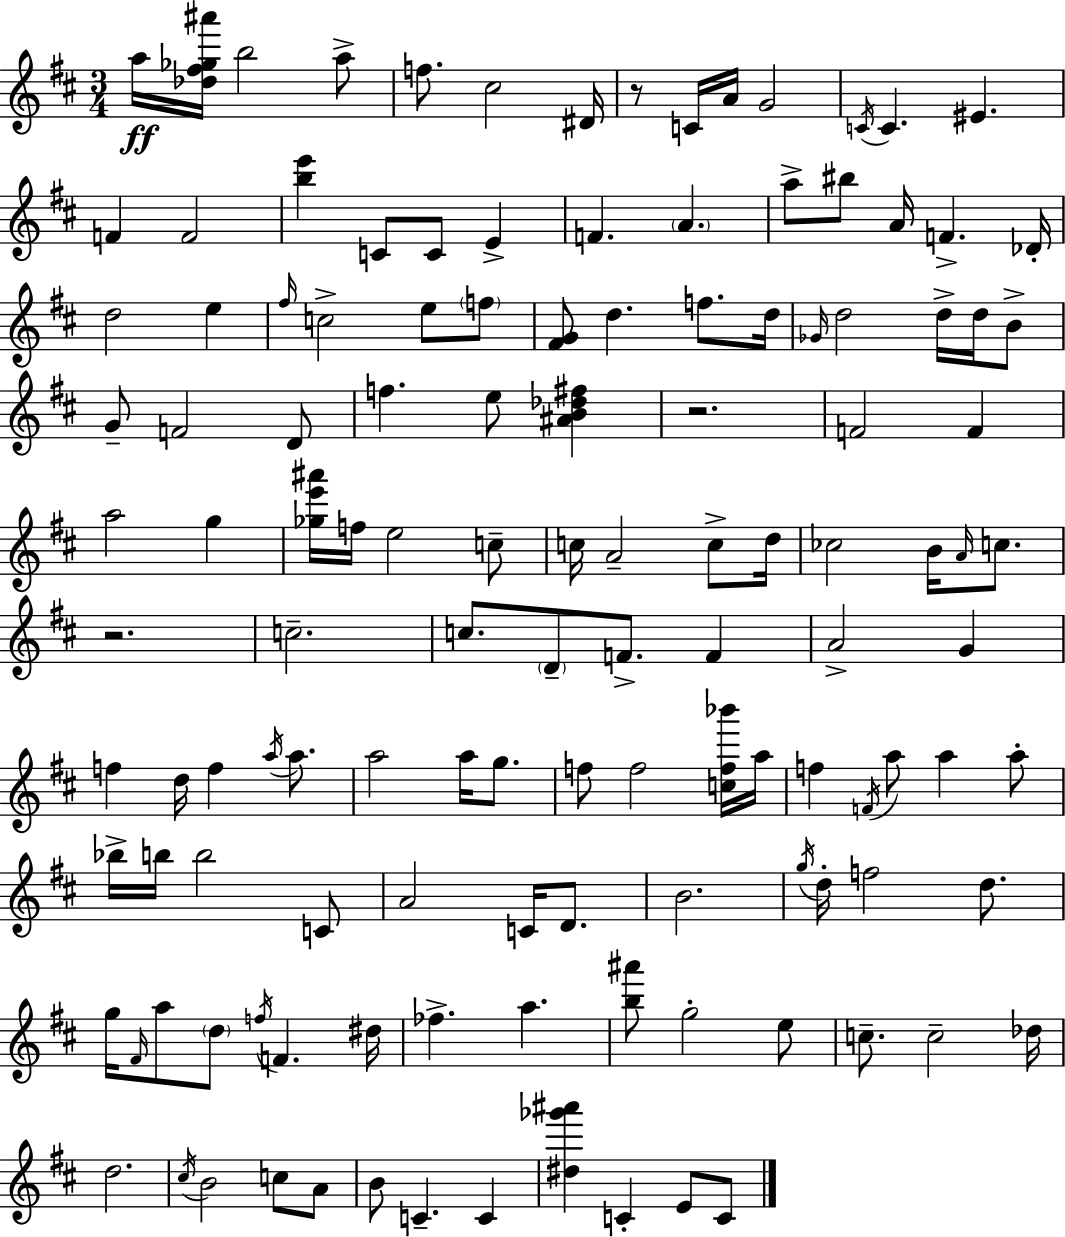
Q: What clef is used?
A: treble